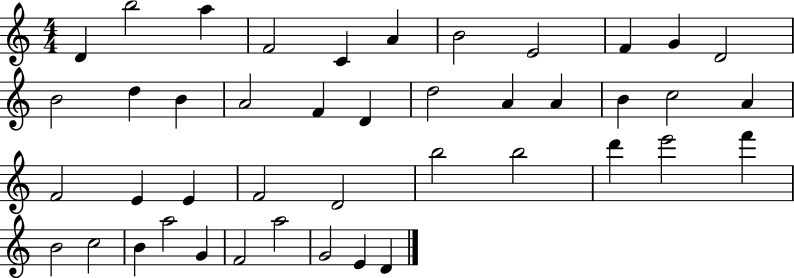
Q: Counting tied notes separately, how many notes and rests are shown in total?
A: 43